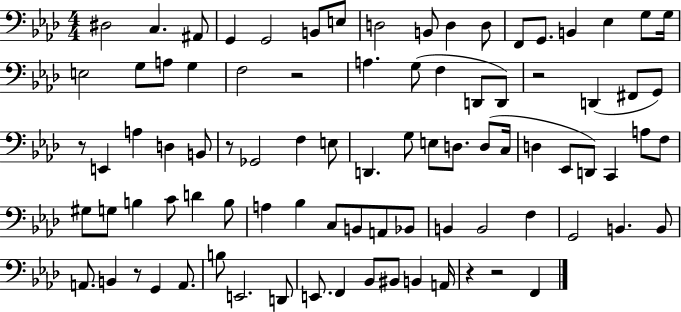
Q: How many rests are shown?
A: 7